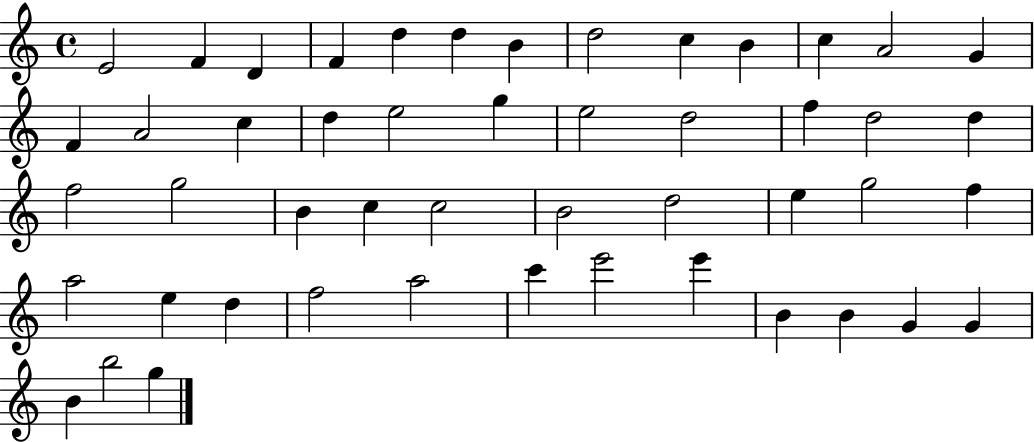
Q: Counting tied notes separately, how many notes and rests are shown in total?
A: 49